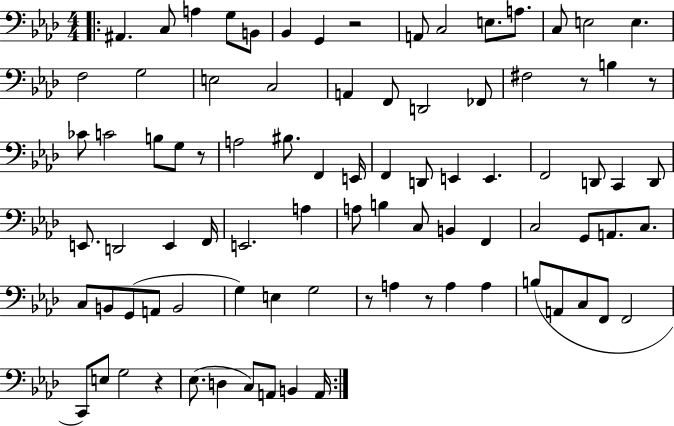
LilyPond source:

{
  \clef bass
  \numericTimeSignature
  \time 4/4
  \key aes \major
  \repeat volta 2 { \bar ".|:" ais,4. c8 a4 g8 b,8 | bes,4 g,4 r2 | a,8 c2 e8. a8. | c8 e2 e4. | \break f2 g2 | e2 c2 | a,4 f,8 d,2 fes,8 | fis2 r8 b4 r8 | \break ces'8 c'2 b8 g8 r8 | a2 bis8. f,4 e,16 | f,4 d,8 e,4 e,4. | f,2 d,8 c,4 d,8 | \break e,8. d,2 e,4 f,16 | e,2. a4 | a8 b4 c8 b,4 f,4 | c2 g,8 a,8. c8. | \break c8 b,8 g,8( a,8 b,2 | g4) e4 g2 | r8 a4 r8 a4 a4 | b8( a,8 c8 f,8 f,2 | \break c,8) e8 g2 r4 | ees8.( d4 c8) a,8 b,4 a,16 | }
}